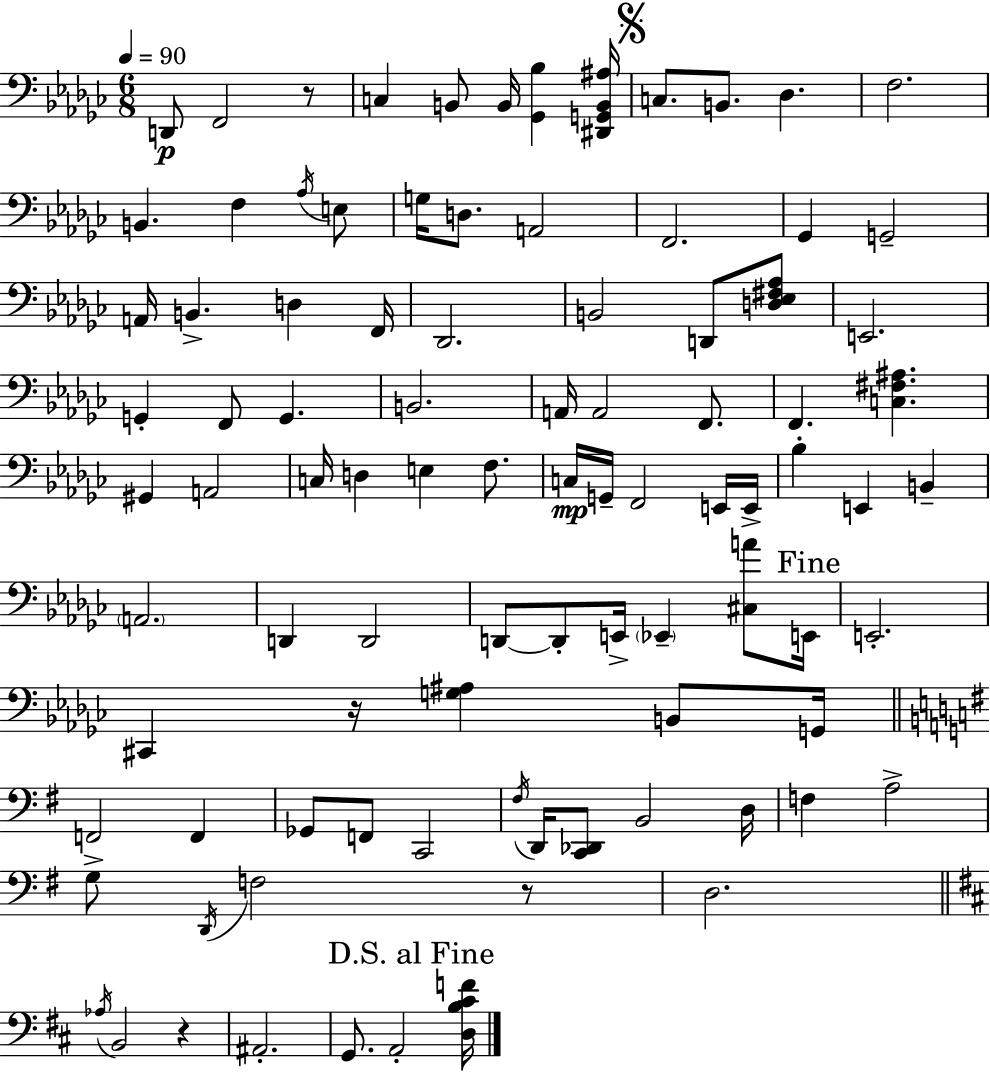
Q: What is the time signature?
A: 6/8